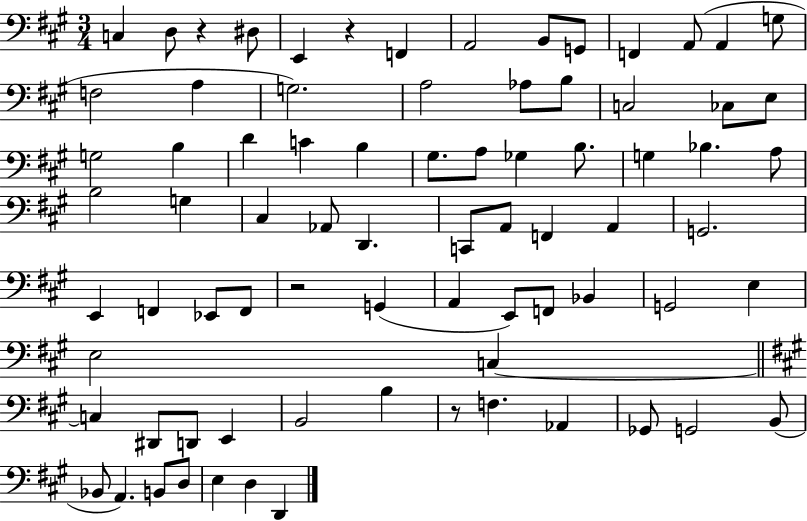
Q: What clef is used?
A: bass